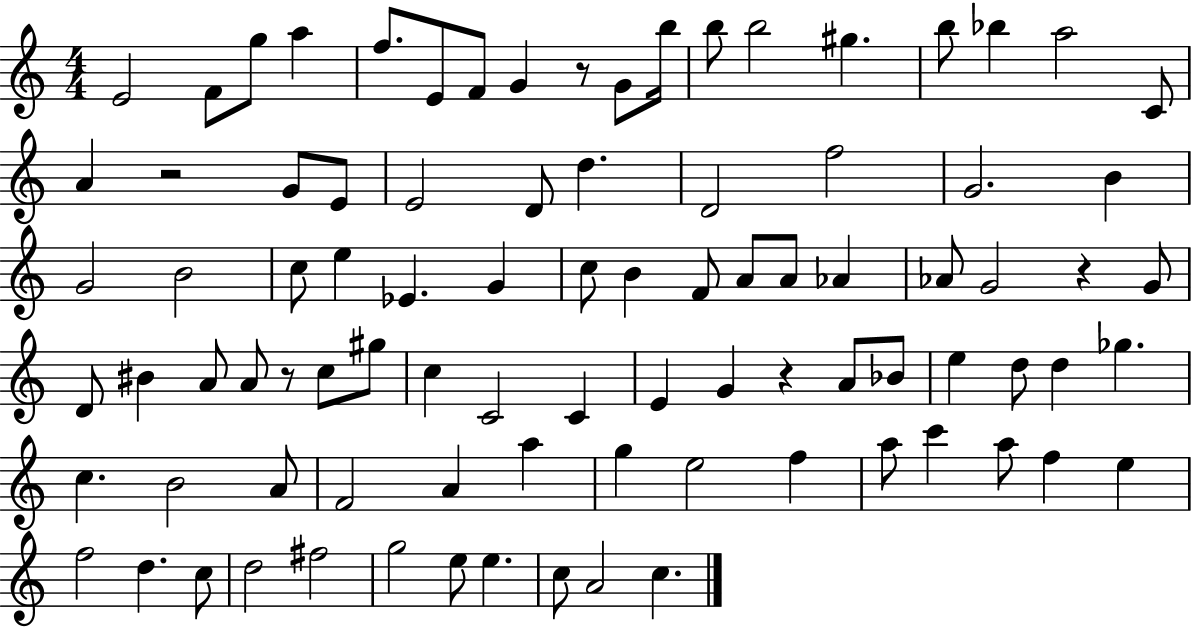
E4/h F4/e G5/e A5/q F5/e. E4/e F4/e G4/q R/e G4/e B5/s B5/e B5/h G#5/q. B5/e Bb5/q A5/h C4/e A4/q R/h G4/e E4/e E4/h D4/e D5/q. D4/h F5/h G4/h. B4/q G4/h B4/h C5/e E5/q Eb4/q. G4/q C5/e B4/q F4/e A4/e A4/e Ab4/q Ab4/e G4/h R/q G4/e D4/e B#4/q A4/e A4/e R/e C5/e G#5/e C5/q C4/h C4/q E4/q G4/q R/q A4/e Bb4/e E5/q D5/e D5/q Gb5/q. C5/q. B4/h A4/e F4/h A4/q A5/q G5/q E5/h F5/q A5/e C6/q A5/e F5/q E5/q F5/h D5/q. C5/e D5/h F#5/h G5/h E5/e E5/q. C5/e A4/h C5/q.